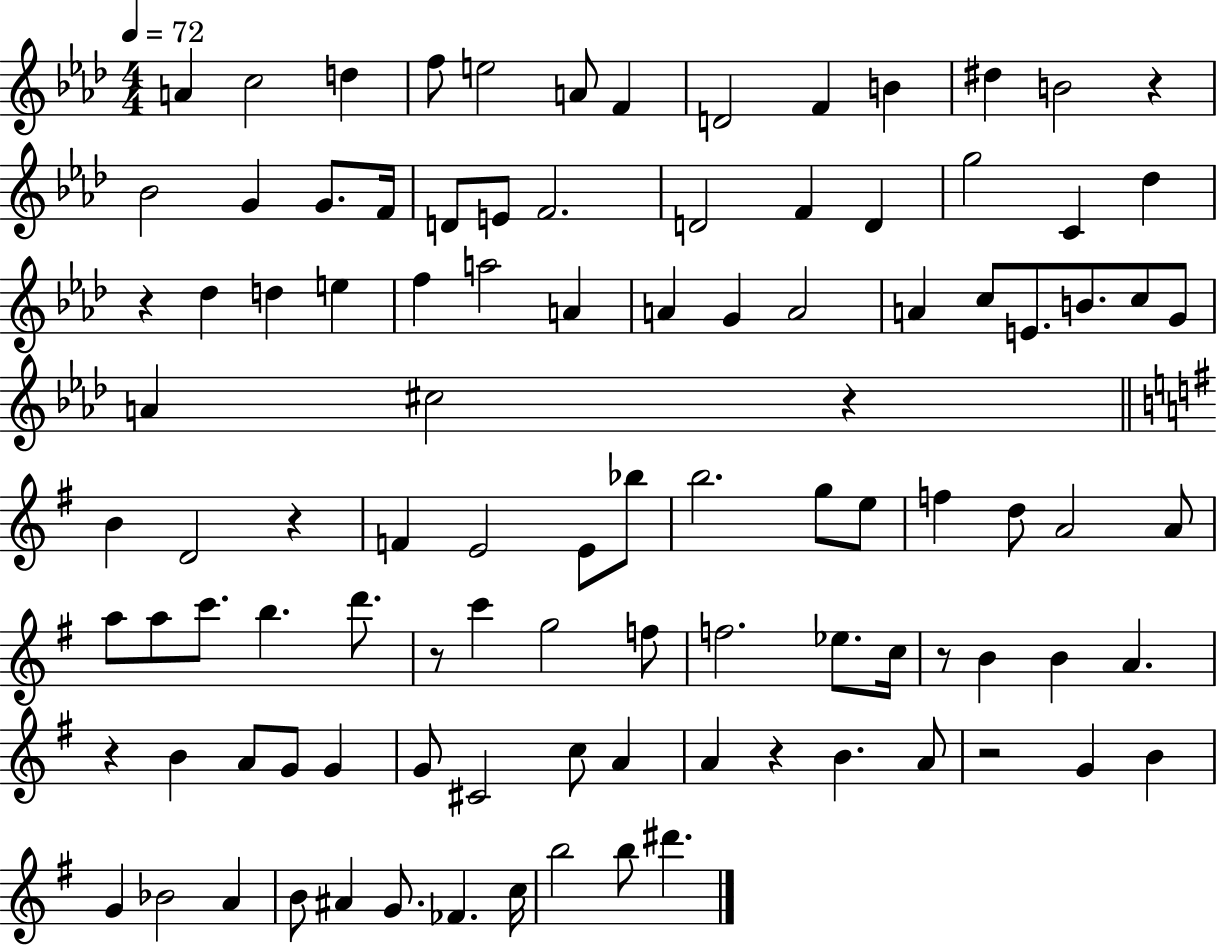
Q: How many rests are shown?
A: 9